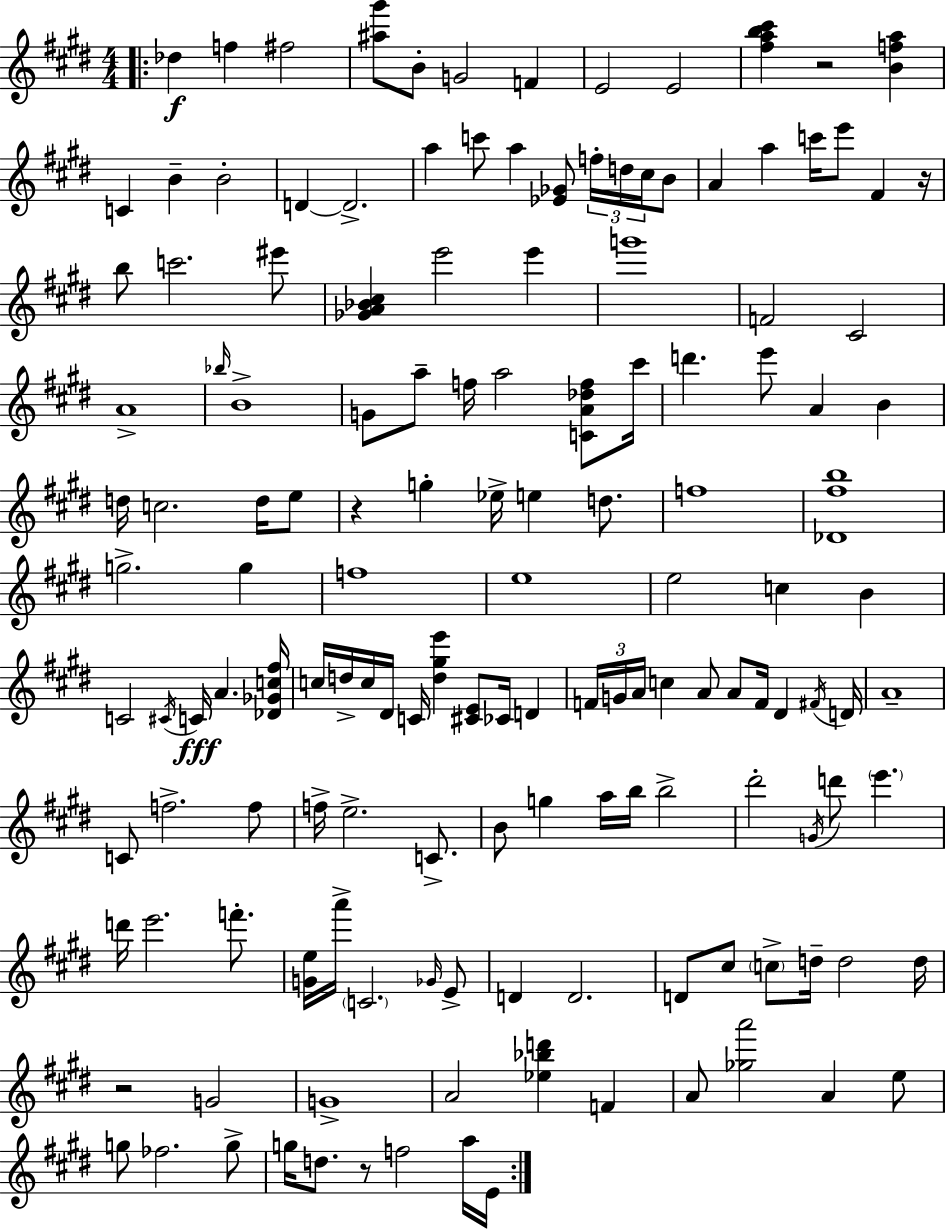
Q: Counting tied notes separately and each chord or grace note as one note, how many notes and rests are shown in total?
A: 146